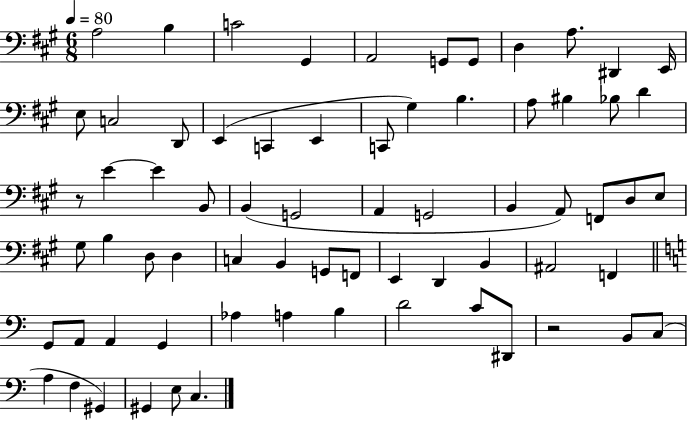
{
  \clef bass
  \numericTimeSignature
  \time 6/8
  \key a \major
  \tempo 4 = 80
  a2 b4 | c'2 gis,4 | a,2 g,8 g,8 | d4 a8. dis,4 e,16 | \break e8 c2 d,8 | e,4( c,4 e,4 | c,8 gis4) b4. | a8 bis4 bes8 d'4 | \break r8 e'4~ e'4 b,8 | b,4( g,2 | a,4 g,2 | b,4 a,8) f,8 d8 e8 | \break gis8 b4 d8 d4 | c4 b,4 g,8 f,8 | e,4 d,4 b,4 | ais,2 f,4 | \break \bar "||" \break \key a \minor g,8 a,8 a,4 g,4 | aes4 a4 b4 | d'2 c'8 dis,8 | r2 b,8 c8( | \break a4 f4 gis,4) | gis,4 e8 c4. | \bar "|."
}